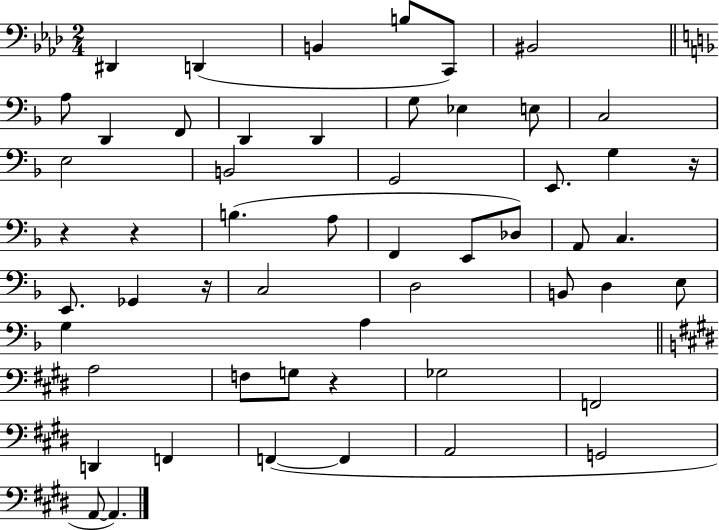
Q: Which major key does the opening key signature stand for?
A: Ab major